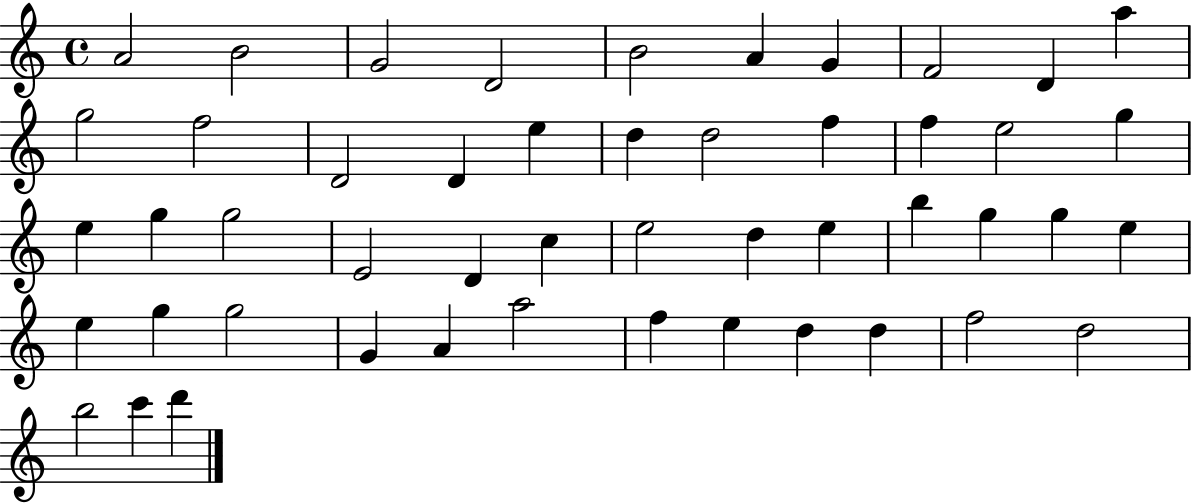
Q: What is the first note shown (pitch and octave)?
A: A4